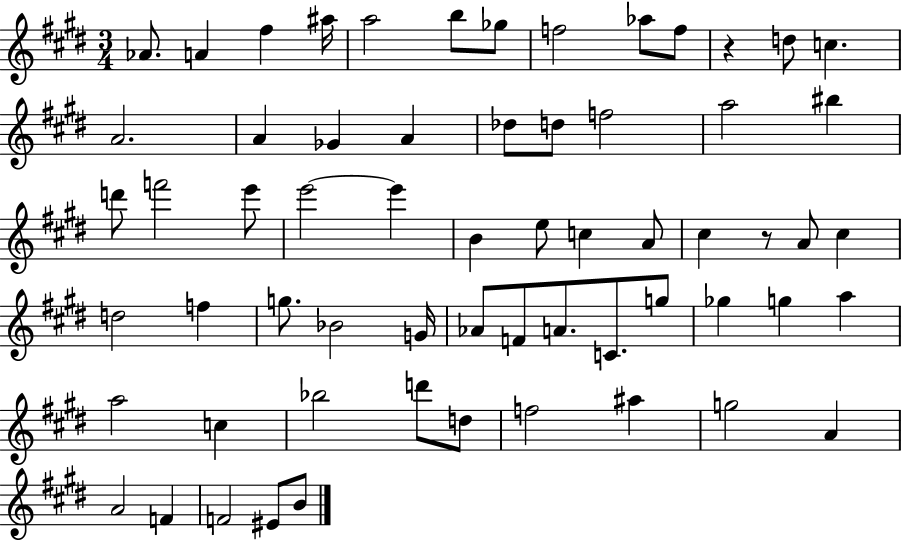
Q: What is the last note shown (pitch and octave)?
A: B4